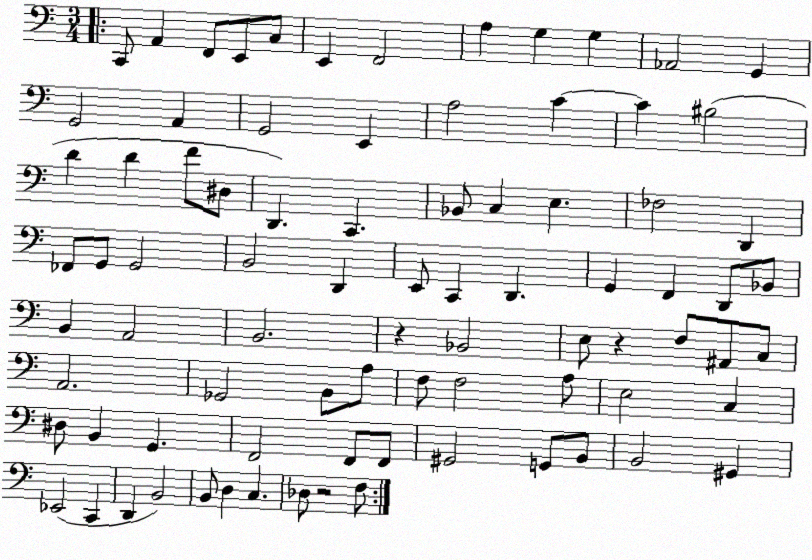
X:1
T:
M:3/4
L:1/8
K:C clef=bass
|: C,, A,,2 F,, E,, C, | E,,2 F,,4 | A,2 G,2 G,2 | _A,,4 G,,2 |
G,,4 A,,2 | G,,4 E,,2 | A,4 C2- | C2 (^B,4 |
D2 D2 F ^D, | D,,3) C,,3 | _B,, C,2 E,3 | _F,4 D,,2 |
_F,, G,, G,,4 | B,,4 D,,2 | E,, C,,2 D,,3 | G,,2 F,,2 D,, _B,, |
B,,2 A,,4 | B,,6 | z2 _B,,4 | E, z2 F, ^A,, C, |
A,,6 | _G,,4 B,, A, | F, F,4 A, | E,4 C,2 |
^D, B,,2 G,,3 | F,,4 F,, F,, | ^G,,4 =G,, B,, | B,,4 ^G,,2 |
(_E,,4 C,,2 | D,,2 B,,4) | B,, D,2 C,3 | _D, z4 F, :|